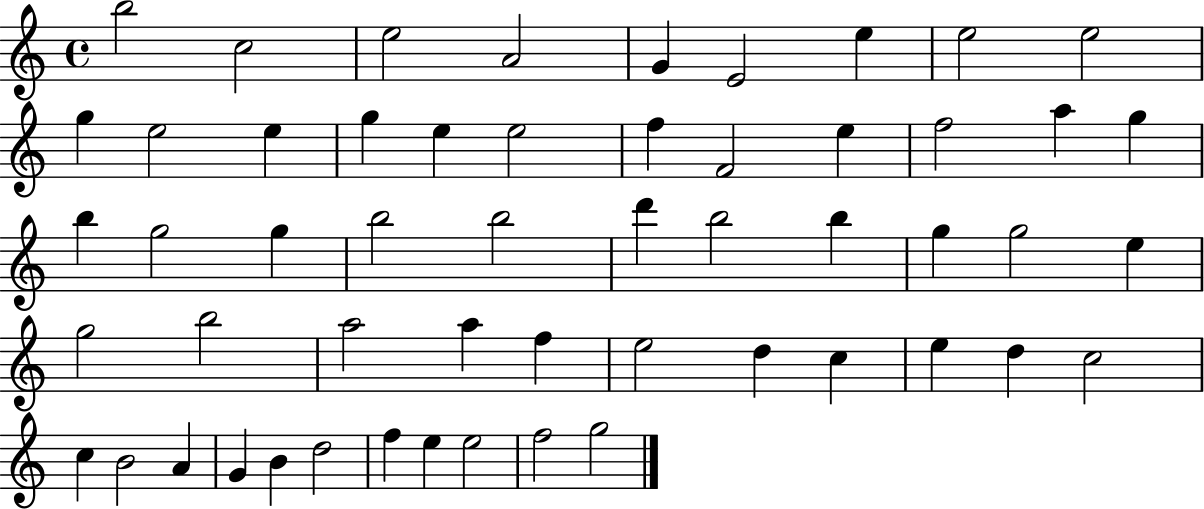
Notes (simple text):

B5/h C5/h E5/h A4/h G4/q E4/h E5/q E5/h E5/h G5/q E5/h E5/q G5/q E5/q E5/h F5/q F4/h E5/q F5/h A5/q G5/q B5/q G5/h G5/q B5/h B5/h D6/q B5/h B5/q G5/q G5/h E5/q G5/h B5/h A5/h A5/q F5/q E5/h D5/q C5/q E5/q D5/q C5/h C5/q B4/h A4/q G4/q B4/q D5/h F5/q E5/q E5/h F5/h G5/h